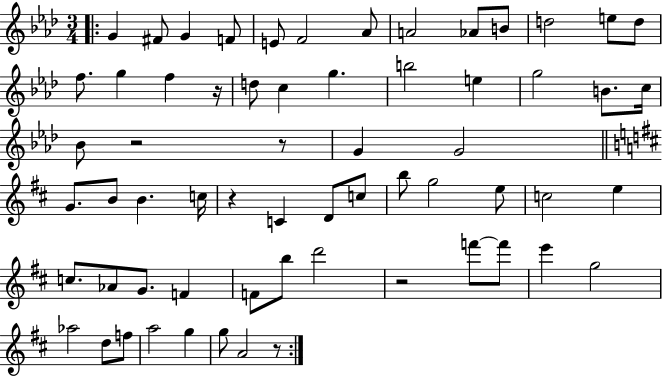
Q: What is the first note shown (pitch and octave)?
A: G4